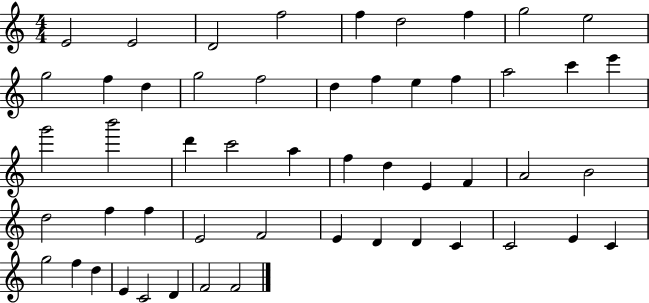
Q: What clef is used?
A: treble